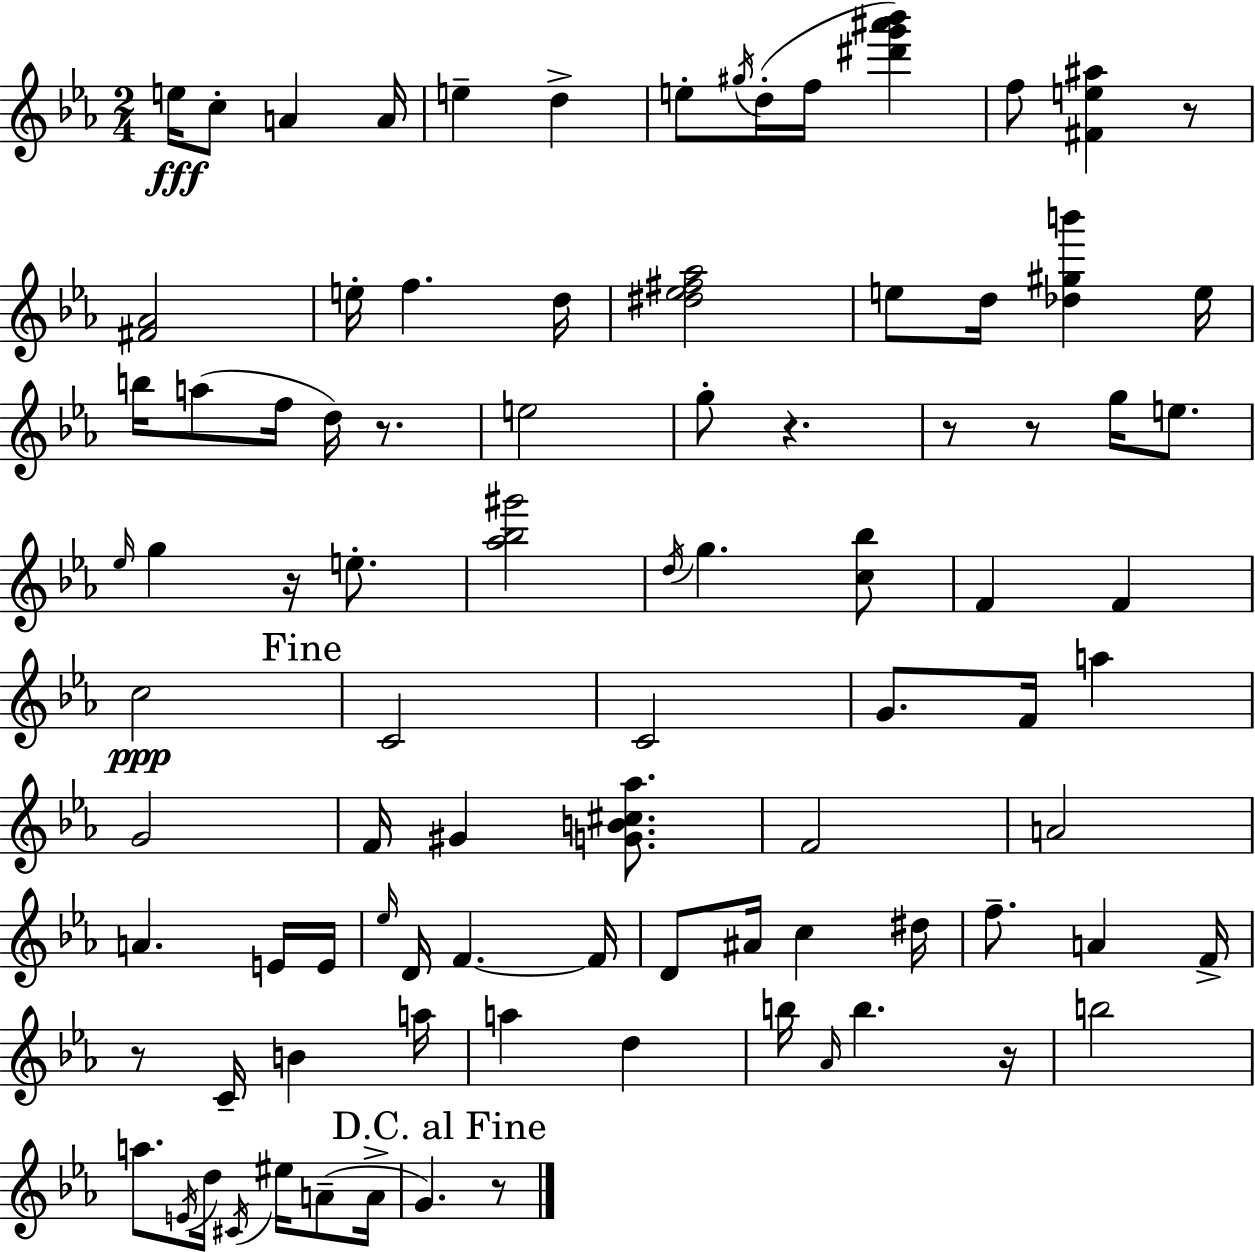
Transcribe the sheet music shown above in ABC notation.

X:1
T:
M:2/4
L:1/8
K:Cm
!fff!=e/2 .c =A2 =A/2 | !tenuto!=e2 !accent!d2 | .=e {/^g/2} (.d/2 f/2 [^d'=g'^a'b']2) | f [^F=e^a]2 z |
[^FA]4 | .=e/2 f3 d/2 | [^de^fa]4 | =e d/2 [_d^g=b']2 =e/2 |
=b/2 (=a f/2 d/2) z3/2 | =e4 | .g z3 | z z g/2 =e3/2 |
{e/2} g2 z/2 .=e3/2 | [ab^g']4 | {/d/2} g3 [cb] | F2 F2 |
!ppp!c4 "^Fine"| C4 | C4 | G3/2 F/2 =a2 |
G4 | F/2 ^G2 [=G=B^ca]3/2 | F4 | =A4 |
=A3 =E/2 =E/2 | {e/2} D/2 F3- F/2 | D ^A/2 c2 ^d/2 | !tenuto!f3/2 =A2 !accent!F/2 |
z !tenuto!C/2 =B2 =a/2 | =a2 d2 | =b/2 {A/2} =b3 z/2 | =b4 |
=a3/2 {/=E/2} d/2 {/^C/2} ^e/2 (!tenuto!=A !accent!=A/2 | G3) z "^D.C. al Fine"|]